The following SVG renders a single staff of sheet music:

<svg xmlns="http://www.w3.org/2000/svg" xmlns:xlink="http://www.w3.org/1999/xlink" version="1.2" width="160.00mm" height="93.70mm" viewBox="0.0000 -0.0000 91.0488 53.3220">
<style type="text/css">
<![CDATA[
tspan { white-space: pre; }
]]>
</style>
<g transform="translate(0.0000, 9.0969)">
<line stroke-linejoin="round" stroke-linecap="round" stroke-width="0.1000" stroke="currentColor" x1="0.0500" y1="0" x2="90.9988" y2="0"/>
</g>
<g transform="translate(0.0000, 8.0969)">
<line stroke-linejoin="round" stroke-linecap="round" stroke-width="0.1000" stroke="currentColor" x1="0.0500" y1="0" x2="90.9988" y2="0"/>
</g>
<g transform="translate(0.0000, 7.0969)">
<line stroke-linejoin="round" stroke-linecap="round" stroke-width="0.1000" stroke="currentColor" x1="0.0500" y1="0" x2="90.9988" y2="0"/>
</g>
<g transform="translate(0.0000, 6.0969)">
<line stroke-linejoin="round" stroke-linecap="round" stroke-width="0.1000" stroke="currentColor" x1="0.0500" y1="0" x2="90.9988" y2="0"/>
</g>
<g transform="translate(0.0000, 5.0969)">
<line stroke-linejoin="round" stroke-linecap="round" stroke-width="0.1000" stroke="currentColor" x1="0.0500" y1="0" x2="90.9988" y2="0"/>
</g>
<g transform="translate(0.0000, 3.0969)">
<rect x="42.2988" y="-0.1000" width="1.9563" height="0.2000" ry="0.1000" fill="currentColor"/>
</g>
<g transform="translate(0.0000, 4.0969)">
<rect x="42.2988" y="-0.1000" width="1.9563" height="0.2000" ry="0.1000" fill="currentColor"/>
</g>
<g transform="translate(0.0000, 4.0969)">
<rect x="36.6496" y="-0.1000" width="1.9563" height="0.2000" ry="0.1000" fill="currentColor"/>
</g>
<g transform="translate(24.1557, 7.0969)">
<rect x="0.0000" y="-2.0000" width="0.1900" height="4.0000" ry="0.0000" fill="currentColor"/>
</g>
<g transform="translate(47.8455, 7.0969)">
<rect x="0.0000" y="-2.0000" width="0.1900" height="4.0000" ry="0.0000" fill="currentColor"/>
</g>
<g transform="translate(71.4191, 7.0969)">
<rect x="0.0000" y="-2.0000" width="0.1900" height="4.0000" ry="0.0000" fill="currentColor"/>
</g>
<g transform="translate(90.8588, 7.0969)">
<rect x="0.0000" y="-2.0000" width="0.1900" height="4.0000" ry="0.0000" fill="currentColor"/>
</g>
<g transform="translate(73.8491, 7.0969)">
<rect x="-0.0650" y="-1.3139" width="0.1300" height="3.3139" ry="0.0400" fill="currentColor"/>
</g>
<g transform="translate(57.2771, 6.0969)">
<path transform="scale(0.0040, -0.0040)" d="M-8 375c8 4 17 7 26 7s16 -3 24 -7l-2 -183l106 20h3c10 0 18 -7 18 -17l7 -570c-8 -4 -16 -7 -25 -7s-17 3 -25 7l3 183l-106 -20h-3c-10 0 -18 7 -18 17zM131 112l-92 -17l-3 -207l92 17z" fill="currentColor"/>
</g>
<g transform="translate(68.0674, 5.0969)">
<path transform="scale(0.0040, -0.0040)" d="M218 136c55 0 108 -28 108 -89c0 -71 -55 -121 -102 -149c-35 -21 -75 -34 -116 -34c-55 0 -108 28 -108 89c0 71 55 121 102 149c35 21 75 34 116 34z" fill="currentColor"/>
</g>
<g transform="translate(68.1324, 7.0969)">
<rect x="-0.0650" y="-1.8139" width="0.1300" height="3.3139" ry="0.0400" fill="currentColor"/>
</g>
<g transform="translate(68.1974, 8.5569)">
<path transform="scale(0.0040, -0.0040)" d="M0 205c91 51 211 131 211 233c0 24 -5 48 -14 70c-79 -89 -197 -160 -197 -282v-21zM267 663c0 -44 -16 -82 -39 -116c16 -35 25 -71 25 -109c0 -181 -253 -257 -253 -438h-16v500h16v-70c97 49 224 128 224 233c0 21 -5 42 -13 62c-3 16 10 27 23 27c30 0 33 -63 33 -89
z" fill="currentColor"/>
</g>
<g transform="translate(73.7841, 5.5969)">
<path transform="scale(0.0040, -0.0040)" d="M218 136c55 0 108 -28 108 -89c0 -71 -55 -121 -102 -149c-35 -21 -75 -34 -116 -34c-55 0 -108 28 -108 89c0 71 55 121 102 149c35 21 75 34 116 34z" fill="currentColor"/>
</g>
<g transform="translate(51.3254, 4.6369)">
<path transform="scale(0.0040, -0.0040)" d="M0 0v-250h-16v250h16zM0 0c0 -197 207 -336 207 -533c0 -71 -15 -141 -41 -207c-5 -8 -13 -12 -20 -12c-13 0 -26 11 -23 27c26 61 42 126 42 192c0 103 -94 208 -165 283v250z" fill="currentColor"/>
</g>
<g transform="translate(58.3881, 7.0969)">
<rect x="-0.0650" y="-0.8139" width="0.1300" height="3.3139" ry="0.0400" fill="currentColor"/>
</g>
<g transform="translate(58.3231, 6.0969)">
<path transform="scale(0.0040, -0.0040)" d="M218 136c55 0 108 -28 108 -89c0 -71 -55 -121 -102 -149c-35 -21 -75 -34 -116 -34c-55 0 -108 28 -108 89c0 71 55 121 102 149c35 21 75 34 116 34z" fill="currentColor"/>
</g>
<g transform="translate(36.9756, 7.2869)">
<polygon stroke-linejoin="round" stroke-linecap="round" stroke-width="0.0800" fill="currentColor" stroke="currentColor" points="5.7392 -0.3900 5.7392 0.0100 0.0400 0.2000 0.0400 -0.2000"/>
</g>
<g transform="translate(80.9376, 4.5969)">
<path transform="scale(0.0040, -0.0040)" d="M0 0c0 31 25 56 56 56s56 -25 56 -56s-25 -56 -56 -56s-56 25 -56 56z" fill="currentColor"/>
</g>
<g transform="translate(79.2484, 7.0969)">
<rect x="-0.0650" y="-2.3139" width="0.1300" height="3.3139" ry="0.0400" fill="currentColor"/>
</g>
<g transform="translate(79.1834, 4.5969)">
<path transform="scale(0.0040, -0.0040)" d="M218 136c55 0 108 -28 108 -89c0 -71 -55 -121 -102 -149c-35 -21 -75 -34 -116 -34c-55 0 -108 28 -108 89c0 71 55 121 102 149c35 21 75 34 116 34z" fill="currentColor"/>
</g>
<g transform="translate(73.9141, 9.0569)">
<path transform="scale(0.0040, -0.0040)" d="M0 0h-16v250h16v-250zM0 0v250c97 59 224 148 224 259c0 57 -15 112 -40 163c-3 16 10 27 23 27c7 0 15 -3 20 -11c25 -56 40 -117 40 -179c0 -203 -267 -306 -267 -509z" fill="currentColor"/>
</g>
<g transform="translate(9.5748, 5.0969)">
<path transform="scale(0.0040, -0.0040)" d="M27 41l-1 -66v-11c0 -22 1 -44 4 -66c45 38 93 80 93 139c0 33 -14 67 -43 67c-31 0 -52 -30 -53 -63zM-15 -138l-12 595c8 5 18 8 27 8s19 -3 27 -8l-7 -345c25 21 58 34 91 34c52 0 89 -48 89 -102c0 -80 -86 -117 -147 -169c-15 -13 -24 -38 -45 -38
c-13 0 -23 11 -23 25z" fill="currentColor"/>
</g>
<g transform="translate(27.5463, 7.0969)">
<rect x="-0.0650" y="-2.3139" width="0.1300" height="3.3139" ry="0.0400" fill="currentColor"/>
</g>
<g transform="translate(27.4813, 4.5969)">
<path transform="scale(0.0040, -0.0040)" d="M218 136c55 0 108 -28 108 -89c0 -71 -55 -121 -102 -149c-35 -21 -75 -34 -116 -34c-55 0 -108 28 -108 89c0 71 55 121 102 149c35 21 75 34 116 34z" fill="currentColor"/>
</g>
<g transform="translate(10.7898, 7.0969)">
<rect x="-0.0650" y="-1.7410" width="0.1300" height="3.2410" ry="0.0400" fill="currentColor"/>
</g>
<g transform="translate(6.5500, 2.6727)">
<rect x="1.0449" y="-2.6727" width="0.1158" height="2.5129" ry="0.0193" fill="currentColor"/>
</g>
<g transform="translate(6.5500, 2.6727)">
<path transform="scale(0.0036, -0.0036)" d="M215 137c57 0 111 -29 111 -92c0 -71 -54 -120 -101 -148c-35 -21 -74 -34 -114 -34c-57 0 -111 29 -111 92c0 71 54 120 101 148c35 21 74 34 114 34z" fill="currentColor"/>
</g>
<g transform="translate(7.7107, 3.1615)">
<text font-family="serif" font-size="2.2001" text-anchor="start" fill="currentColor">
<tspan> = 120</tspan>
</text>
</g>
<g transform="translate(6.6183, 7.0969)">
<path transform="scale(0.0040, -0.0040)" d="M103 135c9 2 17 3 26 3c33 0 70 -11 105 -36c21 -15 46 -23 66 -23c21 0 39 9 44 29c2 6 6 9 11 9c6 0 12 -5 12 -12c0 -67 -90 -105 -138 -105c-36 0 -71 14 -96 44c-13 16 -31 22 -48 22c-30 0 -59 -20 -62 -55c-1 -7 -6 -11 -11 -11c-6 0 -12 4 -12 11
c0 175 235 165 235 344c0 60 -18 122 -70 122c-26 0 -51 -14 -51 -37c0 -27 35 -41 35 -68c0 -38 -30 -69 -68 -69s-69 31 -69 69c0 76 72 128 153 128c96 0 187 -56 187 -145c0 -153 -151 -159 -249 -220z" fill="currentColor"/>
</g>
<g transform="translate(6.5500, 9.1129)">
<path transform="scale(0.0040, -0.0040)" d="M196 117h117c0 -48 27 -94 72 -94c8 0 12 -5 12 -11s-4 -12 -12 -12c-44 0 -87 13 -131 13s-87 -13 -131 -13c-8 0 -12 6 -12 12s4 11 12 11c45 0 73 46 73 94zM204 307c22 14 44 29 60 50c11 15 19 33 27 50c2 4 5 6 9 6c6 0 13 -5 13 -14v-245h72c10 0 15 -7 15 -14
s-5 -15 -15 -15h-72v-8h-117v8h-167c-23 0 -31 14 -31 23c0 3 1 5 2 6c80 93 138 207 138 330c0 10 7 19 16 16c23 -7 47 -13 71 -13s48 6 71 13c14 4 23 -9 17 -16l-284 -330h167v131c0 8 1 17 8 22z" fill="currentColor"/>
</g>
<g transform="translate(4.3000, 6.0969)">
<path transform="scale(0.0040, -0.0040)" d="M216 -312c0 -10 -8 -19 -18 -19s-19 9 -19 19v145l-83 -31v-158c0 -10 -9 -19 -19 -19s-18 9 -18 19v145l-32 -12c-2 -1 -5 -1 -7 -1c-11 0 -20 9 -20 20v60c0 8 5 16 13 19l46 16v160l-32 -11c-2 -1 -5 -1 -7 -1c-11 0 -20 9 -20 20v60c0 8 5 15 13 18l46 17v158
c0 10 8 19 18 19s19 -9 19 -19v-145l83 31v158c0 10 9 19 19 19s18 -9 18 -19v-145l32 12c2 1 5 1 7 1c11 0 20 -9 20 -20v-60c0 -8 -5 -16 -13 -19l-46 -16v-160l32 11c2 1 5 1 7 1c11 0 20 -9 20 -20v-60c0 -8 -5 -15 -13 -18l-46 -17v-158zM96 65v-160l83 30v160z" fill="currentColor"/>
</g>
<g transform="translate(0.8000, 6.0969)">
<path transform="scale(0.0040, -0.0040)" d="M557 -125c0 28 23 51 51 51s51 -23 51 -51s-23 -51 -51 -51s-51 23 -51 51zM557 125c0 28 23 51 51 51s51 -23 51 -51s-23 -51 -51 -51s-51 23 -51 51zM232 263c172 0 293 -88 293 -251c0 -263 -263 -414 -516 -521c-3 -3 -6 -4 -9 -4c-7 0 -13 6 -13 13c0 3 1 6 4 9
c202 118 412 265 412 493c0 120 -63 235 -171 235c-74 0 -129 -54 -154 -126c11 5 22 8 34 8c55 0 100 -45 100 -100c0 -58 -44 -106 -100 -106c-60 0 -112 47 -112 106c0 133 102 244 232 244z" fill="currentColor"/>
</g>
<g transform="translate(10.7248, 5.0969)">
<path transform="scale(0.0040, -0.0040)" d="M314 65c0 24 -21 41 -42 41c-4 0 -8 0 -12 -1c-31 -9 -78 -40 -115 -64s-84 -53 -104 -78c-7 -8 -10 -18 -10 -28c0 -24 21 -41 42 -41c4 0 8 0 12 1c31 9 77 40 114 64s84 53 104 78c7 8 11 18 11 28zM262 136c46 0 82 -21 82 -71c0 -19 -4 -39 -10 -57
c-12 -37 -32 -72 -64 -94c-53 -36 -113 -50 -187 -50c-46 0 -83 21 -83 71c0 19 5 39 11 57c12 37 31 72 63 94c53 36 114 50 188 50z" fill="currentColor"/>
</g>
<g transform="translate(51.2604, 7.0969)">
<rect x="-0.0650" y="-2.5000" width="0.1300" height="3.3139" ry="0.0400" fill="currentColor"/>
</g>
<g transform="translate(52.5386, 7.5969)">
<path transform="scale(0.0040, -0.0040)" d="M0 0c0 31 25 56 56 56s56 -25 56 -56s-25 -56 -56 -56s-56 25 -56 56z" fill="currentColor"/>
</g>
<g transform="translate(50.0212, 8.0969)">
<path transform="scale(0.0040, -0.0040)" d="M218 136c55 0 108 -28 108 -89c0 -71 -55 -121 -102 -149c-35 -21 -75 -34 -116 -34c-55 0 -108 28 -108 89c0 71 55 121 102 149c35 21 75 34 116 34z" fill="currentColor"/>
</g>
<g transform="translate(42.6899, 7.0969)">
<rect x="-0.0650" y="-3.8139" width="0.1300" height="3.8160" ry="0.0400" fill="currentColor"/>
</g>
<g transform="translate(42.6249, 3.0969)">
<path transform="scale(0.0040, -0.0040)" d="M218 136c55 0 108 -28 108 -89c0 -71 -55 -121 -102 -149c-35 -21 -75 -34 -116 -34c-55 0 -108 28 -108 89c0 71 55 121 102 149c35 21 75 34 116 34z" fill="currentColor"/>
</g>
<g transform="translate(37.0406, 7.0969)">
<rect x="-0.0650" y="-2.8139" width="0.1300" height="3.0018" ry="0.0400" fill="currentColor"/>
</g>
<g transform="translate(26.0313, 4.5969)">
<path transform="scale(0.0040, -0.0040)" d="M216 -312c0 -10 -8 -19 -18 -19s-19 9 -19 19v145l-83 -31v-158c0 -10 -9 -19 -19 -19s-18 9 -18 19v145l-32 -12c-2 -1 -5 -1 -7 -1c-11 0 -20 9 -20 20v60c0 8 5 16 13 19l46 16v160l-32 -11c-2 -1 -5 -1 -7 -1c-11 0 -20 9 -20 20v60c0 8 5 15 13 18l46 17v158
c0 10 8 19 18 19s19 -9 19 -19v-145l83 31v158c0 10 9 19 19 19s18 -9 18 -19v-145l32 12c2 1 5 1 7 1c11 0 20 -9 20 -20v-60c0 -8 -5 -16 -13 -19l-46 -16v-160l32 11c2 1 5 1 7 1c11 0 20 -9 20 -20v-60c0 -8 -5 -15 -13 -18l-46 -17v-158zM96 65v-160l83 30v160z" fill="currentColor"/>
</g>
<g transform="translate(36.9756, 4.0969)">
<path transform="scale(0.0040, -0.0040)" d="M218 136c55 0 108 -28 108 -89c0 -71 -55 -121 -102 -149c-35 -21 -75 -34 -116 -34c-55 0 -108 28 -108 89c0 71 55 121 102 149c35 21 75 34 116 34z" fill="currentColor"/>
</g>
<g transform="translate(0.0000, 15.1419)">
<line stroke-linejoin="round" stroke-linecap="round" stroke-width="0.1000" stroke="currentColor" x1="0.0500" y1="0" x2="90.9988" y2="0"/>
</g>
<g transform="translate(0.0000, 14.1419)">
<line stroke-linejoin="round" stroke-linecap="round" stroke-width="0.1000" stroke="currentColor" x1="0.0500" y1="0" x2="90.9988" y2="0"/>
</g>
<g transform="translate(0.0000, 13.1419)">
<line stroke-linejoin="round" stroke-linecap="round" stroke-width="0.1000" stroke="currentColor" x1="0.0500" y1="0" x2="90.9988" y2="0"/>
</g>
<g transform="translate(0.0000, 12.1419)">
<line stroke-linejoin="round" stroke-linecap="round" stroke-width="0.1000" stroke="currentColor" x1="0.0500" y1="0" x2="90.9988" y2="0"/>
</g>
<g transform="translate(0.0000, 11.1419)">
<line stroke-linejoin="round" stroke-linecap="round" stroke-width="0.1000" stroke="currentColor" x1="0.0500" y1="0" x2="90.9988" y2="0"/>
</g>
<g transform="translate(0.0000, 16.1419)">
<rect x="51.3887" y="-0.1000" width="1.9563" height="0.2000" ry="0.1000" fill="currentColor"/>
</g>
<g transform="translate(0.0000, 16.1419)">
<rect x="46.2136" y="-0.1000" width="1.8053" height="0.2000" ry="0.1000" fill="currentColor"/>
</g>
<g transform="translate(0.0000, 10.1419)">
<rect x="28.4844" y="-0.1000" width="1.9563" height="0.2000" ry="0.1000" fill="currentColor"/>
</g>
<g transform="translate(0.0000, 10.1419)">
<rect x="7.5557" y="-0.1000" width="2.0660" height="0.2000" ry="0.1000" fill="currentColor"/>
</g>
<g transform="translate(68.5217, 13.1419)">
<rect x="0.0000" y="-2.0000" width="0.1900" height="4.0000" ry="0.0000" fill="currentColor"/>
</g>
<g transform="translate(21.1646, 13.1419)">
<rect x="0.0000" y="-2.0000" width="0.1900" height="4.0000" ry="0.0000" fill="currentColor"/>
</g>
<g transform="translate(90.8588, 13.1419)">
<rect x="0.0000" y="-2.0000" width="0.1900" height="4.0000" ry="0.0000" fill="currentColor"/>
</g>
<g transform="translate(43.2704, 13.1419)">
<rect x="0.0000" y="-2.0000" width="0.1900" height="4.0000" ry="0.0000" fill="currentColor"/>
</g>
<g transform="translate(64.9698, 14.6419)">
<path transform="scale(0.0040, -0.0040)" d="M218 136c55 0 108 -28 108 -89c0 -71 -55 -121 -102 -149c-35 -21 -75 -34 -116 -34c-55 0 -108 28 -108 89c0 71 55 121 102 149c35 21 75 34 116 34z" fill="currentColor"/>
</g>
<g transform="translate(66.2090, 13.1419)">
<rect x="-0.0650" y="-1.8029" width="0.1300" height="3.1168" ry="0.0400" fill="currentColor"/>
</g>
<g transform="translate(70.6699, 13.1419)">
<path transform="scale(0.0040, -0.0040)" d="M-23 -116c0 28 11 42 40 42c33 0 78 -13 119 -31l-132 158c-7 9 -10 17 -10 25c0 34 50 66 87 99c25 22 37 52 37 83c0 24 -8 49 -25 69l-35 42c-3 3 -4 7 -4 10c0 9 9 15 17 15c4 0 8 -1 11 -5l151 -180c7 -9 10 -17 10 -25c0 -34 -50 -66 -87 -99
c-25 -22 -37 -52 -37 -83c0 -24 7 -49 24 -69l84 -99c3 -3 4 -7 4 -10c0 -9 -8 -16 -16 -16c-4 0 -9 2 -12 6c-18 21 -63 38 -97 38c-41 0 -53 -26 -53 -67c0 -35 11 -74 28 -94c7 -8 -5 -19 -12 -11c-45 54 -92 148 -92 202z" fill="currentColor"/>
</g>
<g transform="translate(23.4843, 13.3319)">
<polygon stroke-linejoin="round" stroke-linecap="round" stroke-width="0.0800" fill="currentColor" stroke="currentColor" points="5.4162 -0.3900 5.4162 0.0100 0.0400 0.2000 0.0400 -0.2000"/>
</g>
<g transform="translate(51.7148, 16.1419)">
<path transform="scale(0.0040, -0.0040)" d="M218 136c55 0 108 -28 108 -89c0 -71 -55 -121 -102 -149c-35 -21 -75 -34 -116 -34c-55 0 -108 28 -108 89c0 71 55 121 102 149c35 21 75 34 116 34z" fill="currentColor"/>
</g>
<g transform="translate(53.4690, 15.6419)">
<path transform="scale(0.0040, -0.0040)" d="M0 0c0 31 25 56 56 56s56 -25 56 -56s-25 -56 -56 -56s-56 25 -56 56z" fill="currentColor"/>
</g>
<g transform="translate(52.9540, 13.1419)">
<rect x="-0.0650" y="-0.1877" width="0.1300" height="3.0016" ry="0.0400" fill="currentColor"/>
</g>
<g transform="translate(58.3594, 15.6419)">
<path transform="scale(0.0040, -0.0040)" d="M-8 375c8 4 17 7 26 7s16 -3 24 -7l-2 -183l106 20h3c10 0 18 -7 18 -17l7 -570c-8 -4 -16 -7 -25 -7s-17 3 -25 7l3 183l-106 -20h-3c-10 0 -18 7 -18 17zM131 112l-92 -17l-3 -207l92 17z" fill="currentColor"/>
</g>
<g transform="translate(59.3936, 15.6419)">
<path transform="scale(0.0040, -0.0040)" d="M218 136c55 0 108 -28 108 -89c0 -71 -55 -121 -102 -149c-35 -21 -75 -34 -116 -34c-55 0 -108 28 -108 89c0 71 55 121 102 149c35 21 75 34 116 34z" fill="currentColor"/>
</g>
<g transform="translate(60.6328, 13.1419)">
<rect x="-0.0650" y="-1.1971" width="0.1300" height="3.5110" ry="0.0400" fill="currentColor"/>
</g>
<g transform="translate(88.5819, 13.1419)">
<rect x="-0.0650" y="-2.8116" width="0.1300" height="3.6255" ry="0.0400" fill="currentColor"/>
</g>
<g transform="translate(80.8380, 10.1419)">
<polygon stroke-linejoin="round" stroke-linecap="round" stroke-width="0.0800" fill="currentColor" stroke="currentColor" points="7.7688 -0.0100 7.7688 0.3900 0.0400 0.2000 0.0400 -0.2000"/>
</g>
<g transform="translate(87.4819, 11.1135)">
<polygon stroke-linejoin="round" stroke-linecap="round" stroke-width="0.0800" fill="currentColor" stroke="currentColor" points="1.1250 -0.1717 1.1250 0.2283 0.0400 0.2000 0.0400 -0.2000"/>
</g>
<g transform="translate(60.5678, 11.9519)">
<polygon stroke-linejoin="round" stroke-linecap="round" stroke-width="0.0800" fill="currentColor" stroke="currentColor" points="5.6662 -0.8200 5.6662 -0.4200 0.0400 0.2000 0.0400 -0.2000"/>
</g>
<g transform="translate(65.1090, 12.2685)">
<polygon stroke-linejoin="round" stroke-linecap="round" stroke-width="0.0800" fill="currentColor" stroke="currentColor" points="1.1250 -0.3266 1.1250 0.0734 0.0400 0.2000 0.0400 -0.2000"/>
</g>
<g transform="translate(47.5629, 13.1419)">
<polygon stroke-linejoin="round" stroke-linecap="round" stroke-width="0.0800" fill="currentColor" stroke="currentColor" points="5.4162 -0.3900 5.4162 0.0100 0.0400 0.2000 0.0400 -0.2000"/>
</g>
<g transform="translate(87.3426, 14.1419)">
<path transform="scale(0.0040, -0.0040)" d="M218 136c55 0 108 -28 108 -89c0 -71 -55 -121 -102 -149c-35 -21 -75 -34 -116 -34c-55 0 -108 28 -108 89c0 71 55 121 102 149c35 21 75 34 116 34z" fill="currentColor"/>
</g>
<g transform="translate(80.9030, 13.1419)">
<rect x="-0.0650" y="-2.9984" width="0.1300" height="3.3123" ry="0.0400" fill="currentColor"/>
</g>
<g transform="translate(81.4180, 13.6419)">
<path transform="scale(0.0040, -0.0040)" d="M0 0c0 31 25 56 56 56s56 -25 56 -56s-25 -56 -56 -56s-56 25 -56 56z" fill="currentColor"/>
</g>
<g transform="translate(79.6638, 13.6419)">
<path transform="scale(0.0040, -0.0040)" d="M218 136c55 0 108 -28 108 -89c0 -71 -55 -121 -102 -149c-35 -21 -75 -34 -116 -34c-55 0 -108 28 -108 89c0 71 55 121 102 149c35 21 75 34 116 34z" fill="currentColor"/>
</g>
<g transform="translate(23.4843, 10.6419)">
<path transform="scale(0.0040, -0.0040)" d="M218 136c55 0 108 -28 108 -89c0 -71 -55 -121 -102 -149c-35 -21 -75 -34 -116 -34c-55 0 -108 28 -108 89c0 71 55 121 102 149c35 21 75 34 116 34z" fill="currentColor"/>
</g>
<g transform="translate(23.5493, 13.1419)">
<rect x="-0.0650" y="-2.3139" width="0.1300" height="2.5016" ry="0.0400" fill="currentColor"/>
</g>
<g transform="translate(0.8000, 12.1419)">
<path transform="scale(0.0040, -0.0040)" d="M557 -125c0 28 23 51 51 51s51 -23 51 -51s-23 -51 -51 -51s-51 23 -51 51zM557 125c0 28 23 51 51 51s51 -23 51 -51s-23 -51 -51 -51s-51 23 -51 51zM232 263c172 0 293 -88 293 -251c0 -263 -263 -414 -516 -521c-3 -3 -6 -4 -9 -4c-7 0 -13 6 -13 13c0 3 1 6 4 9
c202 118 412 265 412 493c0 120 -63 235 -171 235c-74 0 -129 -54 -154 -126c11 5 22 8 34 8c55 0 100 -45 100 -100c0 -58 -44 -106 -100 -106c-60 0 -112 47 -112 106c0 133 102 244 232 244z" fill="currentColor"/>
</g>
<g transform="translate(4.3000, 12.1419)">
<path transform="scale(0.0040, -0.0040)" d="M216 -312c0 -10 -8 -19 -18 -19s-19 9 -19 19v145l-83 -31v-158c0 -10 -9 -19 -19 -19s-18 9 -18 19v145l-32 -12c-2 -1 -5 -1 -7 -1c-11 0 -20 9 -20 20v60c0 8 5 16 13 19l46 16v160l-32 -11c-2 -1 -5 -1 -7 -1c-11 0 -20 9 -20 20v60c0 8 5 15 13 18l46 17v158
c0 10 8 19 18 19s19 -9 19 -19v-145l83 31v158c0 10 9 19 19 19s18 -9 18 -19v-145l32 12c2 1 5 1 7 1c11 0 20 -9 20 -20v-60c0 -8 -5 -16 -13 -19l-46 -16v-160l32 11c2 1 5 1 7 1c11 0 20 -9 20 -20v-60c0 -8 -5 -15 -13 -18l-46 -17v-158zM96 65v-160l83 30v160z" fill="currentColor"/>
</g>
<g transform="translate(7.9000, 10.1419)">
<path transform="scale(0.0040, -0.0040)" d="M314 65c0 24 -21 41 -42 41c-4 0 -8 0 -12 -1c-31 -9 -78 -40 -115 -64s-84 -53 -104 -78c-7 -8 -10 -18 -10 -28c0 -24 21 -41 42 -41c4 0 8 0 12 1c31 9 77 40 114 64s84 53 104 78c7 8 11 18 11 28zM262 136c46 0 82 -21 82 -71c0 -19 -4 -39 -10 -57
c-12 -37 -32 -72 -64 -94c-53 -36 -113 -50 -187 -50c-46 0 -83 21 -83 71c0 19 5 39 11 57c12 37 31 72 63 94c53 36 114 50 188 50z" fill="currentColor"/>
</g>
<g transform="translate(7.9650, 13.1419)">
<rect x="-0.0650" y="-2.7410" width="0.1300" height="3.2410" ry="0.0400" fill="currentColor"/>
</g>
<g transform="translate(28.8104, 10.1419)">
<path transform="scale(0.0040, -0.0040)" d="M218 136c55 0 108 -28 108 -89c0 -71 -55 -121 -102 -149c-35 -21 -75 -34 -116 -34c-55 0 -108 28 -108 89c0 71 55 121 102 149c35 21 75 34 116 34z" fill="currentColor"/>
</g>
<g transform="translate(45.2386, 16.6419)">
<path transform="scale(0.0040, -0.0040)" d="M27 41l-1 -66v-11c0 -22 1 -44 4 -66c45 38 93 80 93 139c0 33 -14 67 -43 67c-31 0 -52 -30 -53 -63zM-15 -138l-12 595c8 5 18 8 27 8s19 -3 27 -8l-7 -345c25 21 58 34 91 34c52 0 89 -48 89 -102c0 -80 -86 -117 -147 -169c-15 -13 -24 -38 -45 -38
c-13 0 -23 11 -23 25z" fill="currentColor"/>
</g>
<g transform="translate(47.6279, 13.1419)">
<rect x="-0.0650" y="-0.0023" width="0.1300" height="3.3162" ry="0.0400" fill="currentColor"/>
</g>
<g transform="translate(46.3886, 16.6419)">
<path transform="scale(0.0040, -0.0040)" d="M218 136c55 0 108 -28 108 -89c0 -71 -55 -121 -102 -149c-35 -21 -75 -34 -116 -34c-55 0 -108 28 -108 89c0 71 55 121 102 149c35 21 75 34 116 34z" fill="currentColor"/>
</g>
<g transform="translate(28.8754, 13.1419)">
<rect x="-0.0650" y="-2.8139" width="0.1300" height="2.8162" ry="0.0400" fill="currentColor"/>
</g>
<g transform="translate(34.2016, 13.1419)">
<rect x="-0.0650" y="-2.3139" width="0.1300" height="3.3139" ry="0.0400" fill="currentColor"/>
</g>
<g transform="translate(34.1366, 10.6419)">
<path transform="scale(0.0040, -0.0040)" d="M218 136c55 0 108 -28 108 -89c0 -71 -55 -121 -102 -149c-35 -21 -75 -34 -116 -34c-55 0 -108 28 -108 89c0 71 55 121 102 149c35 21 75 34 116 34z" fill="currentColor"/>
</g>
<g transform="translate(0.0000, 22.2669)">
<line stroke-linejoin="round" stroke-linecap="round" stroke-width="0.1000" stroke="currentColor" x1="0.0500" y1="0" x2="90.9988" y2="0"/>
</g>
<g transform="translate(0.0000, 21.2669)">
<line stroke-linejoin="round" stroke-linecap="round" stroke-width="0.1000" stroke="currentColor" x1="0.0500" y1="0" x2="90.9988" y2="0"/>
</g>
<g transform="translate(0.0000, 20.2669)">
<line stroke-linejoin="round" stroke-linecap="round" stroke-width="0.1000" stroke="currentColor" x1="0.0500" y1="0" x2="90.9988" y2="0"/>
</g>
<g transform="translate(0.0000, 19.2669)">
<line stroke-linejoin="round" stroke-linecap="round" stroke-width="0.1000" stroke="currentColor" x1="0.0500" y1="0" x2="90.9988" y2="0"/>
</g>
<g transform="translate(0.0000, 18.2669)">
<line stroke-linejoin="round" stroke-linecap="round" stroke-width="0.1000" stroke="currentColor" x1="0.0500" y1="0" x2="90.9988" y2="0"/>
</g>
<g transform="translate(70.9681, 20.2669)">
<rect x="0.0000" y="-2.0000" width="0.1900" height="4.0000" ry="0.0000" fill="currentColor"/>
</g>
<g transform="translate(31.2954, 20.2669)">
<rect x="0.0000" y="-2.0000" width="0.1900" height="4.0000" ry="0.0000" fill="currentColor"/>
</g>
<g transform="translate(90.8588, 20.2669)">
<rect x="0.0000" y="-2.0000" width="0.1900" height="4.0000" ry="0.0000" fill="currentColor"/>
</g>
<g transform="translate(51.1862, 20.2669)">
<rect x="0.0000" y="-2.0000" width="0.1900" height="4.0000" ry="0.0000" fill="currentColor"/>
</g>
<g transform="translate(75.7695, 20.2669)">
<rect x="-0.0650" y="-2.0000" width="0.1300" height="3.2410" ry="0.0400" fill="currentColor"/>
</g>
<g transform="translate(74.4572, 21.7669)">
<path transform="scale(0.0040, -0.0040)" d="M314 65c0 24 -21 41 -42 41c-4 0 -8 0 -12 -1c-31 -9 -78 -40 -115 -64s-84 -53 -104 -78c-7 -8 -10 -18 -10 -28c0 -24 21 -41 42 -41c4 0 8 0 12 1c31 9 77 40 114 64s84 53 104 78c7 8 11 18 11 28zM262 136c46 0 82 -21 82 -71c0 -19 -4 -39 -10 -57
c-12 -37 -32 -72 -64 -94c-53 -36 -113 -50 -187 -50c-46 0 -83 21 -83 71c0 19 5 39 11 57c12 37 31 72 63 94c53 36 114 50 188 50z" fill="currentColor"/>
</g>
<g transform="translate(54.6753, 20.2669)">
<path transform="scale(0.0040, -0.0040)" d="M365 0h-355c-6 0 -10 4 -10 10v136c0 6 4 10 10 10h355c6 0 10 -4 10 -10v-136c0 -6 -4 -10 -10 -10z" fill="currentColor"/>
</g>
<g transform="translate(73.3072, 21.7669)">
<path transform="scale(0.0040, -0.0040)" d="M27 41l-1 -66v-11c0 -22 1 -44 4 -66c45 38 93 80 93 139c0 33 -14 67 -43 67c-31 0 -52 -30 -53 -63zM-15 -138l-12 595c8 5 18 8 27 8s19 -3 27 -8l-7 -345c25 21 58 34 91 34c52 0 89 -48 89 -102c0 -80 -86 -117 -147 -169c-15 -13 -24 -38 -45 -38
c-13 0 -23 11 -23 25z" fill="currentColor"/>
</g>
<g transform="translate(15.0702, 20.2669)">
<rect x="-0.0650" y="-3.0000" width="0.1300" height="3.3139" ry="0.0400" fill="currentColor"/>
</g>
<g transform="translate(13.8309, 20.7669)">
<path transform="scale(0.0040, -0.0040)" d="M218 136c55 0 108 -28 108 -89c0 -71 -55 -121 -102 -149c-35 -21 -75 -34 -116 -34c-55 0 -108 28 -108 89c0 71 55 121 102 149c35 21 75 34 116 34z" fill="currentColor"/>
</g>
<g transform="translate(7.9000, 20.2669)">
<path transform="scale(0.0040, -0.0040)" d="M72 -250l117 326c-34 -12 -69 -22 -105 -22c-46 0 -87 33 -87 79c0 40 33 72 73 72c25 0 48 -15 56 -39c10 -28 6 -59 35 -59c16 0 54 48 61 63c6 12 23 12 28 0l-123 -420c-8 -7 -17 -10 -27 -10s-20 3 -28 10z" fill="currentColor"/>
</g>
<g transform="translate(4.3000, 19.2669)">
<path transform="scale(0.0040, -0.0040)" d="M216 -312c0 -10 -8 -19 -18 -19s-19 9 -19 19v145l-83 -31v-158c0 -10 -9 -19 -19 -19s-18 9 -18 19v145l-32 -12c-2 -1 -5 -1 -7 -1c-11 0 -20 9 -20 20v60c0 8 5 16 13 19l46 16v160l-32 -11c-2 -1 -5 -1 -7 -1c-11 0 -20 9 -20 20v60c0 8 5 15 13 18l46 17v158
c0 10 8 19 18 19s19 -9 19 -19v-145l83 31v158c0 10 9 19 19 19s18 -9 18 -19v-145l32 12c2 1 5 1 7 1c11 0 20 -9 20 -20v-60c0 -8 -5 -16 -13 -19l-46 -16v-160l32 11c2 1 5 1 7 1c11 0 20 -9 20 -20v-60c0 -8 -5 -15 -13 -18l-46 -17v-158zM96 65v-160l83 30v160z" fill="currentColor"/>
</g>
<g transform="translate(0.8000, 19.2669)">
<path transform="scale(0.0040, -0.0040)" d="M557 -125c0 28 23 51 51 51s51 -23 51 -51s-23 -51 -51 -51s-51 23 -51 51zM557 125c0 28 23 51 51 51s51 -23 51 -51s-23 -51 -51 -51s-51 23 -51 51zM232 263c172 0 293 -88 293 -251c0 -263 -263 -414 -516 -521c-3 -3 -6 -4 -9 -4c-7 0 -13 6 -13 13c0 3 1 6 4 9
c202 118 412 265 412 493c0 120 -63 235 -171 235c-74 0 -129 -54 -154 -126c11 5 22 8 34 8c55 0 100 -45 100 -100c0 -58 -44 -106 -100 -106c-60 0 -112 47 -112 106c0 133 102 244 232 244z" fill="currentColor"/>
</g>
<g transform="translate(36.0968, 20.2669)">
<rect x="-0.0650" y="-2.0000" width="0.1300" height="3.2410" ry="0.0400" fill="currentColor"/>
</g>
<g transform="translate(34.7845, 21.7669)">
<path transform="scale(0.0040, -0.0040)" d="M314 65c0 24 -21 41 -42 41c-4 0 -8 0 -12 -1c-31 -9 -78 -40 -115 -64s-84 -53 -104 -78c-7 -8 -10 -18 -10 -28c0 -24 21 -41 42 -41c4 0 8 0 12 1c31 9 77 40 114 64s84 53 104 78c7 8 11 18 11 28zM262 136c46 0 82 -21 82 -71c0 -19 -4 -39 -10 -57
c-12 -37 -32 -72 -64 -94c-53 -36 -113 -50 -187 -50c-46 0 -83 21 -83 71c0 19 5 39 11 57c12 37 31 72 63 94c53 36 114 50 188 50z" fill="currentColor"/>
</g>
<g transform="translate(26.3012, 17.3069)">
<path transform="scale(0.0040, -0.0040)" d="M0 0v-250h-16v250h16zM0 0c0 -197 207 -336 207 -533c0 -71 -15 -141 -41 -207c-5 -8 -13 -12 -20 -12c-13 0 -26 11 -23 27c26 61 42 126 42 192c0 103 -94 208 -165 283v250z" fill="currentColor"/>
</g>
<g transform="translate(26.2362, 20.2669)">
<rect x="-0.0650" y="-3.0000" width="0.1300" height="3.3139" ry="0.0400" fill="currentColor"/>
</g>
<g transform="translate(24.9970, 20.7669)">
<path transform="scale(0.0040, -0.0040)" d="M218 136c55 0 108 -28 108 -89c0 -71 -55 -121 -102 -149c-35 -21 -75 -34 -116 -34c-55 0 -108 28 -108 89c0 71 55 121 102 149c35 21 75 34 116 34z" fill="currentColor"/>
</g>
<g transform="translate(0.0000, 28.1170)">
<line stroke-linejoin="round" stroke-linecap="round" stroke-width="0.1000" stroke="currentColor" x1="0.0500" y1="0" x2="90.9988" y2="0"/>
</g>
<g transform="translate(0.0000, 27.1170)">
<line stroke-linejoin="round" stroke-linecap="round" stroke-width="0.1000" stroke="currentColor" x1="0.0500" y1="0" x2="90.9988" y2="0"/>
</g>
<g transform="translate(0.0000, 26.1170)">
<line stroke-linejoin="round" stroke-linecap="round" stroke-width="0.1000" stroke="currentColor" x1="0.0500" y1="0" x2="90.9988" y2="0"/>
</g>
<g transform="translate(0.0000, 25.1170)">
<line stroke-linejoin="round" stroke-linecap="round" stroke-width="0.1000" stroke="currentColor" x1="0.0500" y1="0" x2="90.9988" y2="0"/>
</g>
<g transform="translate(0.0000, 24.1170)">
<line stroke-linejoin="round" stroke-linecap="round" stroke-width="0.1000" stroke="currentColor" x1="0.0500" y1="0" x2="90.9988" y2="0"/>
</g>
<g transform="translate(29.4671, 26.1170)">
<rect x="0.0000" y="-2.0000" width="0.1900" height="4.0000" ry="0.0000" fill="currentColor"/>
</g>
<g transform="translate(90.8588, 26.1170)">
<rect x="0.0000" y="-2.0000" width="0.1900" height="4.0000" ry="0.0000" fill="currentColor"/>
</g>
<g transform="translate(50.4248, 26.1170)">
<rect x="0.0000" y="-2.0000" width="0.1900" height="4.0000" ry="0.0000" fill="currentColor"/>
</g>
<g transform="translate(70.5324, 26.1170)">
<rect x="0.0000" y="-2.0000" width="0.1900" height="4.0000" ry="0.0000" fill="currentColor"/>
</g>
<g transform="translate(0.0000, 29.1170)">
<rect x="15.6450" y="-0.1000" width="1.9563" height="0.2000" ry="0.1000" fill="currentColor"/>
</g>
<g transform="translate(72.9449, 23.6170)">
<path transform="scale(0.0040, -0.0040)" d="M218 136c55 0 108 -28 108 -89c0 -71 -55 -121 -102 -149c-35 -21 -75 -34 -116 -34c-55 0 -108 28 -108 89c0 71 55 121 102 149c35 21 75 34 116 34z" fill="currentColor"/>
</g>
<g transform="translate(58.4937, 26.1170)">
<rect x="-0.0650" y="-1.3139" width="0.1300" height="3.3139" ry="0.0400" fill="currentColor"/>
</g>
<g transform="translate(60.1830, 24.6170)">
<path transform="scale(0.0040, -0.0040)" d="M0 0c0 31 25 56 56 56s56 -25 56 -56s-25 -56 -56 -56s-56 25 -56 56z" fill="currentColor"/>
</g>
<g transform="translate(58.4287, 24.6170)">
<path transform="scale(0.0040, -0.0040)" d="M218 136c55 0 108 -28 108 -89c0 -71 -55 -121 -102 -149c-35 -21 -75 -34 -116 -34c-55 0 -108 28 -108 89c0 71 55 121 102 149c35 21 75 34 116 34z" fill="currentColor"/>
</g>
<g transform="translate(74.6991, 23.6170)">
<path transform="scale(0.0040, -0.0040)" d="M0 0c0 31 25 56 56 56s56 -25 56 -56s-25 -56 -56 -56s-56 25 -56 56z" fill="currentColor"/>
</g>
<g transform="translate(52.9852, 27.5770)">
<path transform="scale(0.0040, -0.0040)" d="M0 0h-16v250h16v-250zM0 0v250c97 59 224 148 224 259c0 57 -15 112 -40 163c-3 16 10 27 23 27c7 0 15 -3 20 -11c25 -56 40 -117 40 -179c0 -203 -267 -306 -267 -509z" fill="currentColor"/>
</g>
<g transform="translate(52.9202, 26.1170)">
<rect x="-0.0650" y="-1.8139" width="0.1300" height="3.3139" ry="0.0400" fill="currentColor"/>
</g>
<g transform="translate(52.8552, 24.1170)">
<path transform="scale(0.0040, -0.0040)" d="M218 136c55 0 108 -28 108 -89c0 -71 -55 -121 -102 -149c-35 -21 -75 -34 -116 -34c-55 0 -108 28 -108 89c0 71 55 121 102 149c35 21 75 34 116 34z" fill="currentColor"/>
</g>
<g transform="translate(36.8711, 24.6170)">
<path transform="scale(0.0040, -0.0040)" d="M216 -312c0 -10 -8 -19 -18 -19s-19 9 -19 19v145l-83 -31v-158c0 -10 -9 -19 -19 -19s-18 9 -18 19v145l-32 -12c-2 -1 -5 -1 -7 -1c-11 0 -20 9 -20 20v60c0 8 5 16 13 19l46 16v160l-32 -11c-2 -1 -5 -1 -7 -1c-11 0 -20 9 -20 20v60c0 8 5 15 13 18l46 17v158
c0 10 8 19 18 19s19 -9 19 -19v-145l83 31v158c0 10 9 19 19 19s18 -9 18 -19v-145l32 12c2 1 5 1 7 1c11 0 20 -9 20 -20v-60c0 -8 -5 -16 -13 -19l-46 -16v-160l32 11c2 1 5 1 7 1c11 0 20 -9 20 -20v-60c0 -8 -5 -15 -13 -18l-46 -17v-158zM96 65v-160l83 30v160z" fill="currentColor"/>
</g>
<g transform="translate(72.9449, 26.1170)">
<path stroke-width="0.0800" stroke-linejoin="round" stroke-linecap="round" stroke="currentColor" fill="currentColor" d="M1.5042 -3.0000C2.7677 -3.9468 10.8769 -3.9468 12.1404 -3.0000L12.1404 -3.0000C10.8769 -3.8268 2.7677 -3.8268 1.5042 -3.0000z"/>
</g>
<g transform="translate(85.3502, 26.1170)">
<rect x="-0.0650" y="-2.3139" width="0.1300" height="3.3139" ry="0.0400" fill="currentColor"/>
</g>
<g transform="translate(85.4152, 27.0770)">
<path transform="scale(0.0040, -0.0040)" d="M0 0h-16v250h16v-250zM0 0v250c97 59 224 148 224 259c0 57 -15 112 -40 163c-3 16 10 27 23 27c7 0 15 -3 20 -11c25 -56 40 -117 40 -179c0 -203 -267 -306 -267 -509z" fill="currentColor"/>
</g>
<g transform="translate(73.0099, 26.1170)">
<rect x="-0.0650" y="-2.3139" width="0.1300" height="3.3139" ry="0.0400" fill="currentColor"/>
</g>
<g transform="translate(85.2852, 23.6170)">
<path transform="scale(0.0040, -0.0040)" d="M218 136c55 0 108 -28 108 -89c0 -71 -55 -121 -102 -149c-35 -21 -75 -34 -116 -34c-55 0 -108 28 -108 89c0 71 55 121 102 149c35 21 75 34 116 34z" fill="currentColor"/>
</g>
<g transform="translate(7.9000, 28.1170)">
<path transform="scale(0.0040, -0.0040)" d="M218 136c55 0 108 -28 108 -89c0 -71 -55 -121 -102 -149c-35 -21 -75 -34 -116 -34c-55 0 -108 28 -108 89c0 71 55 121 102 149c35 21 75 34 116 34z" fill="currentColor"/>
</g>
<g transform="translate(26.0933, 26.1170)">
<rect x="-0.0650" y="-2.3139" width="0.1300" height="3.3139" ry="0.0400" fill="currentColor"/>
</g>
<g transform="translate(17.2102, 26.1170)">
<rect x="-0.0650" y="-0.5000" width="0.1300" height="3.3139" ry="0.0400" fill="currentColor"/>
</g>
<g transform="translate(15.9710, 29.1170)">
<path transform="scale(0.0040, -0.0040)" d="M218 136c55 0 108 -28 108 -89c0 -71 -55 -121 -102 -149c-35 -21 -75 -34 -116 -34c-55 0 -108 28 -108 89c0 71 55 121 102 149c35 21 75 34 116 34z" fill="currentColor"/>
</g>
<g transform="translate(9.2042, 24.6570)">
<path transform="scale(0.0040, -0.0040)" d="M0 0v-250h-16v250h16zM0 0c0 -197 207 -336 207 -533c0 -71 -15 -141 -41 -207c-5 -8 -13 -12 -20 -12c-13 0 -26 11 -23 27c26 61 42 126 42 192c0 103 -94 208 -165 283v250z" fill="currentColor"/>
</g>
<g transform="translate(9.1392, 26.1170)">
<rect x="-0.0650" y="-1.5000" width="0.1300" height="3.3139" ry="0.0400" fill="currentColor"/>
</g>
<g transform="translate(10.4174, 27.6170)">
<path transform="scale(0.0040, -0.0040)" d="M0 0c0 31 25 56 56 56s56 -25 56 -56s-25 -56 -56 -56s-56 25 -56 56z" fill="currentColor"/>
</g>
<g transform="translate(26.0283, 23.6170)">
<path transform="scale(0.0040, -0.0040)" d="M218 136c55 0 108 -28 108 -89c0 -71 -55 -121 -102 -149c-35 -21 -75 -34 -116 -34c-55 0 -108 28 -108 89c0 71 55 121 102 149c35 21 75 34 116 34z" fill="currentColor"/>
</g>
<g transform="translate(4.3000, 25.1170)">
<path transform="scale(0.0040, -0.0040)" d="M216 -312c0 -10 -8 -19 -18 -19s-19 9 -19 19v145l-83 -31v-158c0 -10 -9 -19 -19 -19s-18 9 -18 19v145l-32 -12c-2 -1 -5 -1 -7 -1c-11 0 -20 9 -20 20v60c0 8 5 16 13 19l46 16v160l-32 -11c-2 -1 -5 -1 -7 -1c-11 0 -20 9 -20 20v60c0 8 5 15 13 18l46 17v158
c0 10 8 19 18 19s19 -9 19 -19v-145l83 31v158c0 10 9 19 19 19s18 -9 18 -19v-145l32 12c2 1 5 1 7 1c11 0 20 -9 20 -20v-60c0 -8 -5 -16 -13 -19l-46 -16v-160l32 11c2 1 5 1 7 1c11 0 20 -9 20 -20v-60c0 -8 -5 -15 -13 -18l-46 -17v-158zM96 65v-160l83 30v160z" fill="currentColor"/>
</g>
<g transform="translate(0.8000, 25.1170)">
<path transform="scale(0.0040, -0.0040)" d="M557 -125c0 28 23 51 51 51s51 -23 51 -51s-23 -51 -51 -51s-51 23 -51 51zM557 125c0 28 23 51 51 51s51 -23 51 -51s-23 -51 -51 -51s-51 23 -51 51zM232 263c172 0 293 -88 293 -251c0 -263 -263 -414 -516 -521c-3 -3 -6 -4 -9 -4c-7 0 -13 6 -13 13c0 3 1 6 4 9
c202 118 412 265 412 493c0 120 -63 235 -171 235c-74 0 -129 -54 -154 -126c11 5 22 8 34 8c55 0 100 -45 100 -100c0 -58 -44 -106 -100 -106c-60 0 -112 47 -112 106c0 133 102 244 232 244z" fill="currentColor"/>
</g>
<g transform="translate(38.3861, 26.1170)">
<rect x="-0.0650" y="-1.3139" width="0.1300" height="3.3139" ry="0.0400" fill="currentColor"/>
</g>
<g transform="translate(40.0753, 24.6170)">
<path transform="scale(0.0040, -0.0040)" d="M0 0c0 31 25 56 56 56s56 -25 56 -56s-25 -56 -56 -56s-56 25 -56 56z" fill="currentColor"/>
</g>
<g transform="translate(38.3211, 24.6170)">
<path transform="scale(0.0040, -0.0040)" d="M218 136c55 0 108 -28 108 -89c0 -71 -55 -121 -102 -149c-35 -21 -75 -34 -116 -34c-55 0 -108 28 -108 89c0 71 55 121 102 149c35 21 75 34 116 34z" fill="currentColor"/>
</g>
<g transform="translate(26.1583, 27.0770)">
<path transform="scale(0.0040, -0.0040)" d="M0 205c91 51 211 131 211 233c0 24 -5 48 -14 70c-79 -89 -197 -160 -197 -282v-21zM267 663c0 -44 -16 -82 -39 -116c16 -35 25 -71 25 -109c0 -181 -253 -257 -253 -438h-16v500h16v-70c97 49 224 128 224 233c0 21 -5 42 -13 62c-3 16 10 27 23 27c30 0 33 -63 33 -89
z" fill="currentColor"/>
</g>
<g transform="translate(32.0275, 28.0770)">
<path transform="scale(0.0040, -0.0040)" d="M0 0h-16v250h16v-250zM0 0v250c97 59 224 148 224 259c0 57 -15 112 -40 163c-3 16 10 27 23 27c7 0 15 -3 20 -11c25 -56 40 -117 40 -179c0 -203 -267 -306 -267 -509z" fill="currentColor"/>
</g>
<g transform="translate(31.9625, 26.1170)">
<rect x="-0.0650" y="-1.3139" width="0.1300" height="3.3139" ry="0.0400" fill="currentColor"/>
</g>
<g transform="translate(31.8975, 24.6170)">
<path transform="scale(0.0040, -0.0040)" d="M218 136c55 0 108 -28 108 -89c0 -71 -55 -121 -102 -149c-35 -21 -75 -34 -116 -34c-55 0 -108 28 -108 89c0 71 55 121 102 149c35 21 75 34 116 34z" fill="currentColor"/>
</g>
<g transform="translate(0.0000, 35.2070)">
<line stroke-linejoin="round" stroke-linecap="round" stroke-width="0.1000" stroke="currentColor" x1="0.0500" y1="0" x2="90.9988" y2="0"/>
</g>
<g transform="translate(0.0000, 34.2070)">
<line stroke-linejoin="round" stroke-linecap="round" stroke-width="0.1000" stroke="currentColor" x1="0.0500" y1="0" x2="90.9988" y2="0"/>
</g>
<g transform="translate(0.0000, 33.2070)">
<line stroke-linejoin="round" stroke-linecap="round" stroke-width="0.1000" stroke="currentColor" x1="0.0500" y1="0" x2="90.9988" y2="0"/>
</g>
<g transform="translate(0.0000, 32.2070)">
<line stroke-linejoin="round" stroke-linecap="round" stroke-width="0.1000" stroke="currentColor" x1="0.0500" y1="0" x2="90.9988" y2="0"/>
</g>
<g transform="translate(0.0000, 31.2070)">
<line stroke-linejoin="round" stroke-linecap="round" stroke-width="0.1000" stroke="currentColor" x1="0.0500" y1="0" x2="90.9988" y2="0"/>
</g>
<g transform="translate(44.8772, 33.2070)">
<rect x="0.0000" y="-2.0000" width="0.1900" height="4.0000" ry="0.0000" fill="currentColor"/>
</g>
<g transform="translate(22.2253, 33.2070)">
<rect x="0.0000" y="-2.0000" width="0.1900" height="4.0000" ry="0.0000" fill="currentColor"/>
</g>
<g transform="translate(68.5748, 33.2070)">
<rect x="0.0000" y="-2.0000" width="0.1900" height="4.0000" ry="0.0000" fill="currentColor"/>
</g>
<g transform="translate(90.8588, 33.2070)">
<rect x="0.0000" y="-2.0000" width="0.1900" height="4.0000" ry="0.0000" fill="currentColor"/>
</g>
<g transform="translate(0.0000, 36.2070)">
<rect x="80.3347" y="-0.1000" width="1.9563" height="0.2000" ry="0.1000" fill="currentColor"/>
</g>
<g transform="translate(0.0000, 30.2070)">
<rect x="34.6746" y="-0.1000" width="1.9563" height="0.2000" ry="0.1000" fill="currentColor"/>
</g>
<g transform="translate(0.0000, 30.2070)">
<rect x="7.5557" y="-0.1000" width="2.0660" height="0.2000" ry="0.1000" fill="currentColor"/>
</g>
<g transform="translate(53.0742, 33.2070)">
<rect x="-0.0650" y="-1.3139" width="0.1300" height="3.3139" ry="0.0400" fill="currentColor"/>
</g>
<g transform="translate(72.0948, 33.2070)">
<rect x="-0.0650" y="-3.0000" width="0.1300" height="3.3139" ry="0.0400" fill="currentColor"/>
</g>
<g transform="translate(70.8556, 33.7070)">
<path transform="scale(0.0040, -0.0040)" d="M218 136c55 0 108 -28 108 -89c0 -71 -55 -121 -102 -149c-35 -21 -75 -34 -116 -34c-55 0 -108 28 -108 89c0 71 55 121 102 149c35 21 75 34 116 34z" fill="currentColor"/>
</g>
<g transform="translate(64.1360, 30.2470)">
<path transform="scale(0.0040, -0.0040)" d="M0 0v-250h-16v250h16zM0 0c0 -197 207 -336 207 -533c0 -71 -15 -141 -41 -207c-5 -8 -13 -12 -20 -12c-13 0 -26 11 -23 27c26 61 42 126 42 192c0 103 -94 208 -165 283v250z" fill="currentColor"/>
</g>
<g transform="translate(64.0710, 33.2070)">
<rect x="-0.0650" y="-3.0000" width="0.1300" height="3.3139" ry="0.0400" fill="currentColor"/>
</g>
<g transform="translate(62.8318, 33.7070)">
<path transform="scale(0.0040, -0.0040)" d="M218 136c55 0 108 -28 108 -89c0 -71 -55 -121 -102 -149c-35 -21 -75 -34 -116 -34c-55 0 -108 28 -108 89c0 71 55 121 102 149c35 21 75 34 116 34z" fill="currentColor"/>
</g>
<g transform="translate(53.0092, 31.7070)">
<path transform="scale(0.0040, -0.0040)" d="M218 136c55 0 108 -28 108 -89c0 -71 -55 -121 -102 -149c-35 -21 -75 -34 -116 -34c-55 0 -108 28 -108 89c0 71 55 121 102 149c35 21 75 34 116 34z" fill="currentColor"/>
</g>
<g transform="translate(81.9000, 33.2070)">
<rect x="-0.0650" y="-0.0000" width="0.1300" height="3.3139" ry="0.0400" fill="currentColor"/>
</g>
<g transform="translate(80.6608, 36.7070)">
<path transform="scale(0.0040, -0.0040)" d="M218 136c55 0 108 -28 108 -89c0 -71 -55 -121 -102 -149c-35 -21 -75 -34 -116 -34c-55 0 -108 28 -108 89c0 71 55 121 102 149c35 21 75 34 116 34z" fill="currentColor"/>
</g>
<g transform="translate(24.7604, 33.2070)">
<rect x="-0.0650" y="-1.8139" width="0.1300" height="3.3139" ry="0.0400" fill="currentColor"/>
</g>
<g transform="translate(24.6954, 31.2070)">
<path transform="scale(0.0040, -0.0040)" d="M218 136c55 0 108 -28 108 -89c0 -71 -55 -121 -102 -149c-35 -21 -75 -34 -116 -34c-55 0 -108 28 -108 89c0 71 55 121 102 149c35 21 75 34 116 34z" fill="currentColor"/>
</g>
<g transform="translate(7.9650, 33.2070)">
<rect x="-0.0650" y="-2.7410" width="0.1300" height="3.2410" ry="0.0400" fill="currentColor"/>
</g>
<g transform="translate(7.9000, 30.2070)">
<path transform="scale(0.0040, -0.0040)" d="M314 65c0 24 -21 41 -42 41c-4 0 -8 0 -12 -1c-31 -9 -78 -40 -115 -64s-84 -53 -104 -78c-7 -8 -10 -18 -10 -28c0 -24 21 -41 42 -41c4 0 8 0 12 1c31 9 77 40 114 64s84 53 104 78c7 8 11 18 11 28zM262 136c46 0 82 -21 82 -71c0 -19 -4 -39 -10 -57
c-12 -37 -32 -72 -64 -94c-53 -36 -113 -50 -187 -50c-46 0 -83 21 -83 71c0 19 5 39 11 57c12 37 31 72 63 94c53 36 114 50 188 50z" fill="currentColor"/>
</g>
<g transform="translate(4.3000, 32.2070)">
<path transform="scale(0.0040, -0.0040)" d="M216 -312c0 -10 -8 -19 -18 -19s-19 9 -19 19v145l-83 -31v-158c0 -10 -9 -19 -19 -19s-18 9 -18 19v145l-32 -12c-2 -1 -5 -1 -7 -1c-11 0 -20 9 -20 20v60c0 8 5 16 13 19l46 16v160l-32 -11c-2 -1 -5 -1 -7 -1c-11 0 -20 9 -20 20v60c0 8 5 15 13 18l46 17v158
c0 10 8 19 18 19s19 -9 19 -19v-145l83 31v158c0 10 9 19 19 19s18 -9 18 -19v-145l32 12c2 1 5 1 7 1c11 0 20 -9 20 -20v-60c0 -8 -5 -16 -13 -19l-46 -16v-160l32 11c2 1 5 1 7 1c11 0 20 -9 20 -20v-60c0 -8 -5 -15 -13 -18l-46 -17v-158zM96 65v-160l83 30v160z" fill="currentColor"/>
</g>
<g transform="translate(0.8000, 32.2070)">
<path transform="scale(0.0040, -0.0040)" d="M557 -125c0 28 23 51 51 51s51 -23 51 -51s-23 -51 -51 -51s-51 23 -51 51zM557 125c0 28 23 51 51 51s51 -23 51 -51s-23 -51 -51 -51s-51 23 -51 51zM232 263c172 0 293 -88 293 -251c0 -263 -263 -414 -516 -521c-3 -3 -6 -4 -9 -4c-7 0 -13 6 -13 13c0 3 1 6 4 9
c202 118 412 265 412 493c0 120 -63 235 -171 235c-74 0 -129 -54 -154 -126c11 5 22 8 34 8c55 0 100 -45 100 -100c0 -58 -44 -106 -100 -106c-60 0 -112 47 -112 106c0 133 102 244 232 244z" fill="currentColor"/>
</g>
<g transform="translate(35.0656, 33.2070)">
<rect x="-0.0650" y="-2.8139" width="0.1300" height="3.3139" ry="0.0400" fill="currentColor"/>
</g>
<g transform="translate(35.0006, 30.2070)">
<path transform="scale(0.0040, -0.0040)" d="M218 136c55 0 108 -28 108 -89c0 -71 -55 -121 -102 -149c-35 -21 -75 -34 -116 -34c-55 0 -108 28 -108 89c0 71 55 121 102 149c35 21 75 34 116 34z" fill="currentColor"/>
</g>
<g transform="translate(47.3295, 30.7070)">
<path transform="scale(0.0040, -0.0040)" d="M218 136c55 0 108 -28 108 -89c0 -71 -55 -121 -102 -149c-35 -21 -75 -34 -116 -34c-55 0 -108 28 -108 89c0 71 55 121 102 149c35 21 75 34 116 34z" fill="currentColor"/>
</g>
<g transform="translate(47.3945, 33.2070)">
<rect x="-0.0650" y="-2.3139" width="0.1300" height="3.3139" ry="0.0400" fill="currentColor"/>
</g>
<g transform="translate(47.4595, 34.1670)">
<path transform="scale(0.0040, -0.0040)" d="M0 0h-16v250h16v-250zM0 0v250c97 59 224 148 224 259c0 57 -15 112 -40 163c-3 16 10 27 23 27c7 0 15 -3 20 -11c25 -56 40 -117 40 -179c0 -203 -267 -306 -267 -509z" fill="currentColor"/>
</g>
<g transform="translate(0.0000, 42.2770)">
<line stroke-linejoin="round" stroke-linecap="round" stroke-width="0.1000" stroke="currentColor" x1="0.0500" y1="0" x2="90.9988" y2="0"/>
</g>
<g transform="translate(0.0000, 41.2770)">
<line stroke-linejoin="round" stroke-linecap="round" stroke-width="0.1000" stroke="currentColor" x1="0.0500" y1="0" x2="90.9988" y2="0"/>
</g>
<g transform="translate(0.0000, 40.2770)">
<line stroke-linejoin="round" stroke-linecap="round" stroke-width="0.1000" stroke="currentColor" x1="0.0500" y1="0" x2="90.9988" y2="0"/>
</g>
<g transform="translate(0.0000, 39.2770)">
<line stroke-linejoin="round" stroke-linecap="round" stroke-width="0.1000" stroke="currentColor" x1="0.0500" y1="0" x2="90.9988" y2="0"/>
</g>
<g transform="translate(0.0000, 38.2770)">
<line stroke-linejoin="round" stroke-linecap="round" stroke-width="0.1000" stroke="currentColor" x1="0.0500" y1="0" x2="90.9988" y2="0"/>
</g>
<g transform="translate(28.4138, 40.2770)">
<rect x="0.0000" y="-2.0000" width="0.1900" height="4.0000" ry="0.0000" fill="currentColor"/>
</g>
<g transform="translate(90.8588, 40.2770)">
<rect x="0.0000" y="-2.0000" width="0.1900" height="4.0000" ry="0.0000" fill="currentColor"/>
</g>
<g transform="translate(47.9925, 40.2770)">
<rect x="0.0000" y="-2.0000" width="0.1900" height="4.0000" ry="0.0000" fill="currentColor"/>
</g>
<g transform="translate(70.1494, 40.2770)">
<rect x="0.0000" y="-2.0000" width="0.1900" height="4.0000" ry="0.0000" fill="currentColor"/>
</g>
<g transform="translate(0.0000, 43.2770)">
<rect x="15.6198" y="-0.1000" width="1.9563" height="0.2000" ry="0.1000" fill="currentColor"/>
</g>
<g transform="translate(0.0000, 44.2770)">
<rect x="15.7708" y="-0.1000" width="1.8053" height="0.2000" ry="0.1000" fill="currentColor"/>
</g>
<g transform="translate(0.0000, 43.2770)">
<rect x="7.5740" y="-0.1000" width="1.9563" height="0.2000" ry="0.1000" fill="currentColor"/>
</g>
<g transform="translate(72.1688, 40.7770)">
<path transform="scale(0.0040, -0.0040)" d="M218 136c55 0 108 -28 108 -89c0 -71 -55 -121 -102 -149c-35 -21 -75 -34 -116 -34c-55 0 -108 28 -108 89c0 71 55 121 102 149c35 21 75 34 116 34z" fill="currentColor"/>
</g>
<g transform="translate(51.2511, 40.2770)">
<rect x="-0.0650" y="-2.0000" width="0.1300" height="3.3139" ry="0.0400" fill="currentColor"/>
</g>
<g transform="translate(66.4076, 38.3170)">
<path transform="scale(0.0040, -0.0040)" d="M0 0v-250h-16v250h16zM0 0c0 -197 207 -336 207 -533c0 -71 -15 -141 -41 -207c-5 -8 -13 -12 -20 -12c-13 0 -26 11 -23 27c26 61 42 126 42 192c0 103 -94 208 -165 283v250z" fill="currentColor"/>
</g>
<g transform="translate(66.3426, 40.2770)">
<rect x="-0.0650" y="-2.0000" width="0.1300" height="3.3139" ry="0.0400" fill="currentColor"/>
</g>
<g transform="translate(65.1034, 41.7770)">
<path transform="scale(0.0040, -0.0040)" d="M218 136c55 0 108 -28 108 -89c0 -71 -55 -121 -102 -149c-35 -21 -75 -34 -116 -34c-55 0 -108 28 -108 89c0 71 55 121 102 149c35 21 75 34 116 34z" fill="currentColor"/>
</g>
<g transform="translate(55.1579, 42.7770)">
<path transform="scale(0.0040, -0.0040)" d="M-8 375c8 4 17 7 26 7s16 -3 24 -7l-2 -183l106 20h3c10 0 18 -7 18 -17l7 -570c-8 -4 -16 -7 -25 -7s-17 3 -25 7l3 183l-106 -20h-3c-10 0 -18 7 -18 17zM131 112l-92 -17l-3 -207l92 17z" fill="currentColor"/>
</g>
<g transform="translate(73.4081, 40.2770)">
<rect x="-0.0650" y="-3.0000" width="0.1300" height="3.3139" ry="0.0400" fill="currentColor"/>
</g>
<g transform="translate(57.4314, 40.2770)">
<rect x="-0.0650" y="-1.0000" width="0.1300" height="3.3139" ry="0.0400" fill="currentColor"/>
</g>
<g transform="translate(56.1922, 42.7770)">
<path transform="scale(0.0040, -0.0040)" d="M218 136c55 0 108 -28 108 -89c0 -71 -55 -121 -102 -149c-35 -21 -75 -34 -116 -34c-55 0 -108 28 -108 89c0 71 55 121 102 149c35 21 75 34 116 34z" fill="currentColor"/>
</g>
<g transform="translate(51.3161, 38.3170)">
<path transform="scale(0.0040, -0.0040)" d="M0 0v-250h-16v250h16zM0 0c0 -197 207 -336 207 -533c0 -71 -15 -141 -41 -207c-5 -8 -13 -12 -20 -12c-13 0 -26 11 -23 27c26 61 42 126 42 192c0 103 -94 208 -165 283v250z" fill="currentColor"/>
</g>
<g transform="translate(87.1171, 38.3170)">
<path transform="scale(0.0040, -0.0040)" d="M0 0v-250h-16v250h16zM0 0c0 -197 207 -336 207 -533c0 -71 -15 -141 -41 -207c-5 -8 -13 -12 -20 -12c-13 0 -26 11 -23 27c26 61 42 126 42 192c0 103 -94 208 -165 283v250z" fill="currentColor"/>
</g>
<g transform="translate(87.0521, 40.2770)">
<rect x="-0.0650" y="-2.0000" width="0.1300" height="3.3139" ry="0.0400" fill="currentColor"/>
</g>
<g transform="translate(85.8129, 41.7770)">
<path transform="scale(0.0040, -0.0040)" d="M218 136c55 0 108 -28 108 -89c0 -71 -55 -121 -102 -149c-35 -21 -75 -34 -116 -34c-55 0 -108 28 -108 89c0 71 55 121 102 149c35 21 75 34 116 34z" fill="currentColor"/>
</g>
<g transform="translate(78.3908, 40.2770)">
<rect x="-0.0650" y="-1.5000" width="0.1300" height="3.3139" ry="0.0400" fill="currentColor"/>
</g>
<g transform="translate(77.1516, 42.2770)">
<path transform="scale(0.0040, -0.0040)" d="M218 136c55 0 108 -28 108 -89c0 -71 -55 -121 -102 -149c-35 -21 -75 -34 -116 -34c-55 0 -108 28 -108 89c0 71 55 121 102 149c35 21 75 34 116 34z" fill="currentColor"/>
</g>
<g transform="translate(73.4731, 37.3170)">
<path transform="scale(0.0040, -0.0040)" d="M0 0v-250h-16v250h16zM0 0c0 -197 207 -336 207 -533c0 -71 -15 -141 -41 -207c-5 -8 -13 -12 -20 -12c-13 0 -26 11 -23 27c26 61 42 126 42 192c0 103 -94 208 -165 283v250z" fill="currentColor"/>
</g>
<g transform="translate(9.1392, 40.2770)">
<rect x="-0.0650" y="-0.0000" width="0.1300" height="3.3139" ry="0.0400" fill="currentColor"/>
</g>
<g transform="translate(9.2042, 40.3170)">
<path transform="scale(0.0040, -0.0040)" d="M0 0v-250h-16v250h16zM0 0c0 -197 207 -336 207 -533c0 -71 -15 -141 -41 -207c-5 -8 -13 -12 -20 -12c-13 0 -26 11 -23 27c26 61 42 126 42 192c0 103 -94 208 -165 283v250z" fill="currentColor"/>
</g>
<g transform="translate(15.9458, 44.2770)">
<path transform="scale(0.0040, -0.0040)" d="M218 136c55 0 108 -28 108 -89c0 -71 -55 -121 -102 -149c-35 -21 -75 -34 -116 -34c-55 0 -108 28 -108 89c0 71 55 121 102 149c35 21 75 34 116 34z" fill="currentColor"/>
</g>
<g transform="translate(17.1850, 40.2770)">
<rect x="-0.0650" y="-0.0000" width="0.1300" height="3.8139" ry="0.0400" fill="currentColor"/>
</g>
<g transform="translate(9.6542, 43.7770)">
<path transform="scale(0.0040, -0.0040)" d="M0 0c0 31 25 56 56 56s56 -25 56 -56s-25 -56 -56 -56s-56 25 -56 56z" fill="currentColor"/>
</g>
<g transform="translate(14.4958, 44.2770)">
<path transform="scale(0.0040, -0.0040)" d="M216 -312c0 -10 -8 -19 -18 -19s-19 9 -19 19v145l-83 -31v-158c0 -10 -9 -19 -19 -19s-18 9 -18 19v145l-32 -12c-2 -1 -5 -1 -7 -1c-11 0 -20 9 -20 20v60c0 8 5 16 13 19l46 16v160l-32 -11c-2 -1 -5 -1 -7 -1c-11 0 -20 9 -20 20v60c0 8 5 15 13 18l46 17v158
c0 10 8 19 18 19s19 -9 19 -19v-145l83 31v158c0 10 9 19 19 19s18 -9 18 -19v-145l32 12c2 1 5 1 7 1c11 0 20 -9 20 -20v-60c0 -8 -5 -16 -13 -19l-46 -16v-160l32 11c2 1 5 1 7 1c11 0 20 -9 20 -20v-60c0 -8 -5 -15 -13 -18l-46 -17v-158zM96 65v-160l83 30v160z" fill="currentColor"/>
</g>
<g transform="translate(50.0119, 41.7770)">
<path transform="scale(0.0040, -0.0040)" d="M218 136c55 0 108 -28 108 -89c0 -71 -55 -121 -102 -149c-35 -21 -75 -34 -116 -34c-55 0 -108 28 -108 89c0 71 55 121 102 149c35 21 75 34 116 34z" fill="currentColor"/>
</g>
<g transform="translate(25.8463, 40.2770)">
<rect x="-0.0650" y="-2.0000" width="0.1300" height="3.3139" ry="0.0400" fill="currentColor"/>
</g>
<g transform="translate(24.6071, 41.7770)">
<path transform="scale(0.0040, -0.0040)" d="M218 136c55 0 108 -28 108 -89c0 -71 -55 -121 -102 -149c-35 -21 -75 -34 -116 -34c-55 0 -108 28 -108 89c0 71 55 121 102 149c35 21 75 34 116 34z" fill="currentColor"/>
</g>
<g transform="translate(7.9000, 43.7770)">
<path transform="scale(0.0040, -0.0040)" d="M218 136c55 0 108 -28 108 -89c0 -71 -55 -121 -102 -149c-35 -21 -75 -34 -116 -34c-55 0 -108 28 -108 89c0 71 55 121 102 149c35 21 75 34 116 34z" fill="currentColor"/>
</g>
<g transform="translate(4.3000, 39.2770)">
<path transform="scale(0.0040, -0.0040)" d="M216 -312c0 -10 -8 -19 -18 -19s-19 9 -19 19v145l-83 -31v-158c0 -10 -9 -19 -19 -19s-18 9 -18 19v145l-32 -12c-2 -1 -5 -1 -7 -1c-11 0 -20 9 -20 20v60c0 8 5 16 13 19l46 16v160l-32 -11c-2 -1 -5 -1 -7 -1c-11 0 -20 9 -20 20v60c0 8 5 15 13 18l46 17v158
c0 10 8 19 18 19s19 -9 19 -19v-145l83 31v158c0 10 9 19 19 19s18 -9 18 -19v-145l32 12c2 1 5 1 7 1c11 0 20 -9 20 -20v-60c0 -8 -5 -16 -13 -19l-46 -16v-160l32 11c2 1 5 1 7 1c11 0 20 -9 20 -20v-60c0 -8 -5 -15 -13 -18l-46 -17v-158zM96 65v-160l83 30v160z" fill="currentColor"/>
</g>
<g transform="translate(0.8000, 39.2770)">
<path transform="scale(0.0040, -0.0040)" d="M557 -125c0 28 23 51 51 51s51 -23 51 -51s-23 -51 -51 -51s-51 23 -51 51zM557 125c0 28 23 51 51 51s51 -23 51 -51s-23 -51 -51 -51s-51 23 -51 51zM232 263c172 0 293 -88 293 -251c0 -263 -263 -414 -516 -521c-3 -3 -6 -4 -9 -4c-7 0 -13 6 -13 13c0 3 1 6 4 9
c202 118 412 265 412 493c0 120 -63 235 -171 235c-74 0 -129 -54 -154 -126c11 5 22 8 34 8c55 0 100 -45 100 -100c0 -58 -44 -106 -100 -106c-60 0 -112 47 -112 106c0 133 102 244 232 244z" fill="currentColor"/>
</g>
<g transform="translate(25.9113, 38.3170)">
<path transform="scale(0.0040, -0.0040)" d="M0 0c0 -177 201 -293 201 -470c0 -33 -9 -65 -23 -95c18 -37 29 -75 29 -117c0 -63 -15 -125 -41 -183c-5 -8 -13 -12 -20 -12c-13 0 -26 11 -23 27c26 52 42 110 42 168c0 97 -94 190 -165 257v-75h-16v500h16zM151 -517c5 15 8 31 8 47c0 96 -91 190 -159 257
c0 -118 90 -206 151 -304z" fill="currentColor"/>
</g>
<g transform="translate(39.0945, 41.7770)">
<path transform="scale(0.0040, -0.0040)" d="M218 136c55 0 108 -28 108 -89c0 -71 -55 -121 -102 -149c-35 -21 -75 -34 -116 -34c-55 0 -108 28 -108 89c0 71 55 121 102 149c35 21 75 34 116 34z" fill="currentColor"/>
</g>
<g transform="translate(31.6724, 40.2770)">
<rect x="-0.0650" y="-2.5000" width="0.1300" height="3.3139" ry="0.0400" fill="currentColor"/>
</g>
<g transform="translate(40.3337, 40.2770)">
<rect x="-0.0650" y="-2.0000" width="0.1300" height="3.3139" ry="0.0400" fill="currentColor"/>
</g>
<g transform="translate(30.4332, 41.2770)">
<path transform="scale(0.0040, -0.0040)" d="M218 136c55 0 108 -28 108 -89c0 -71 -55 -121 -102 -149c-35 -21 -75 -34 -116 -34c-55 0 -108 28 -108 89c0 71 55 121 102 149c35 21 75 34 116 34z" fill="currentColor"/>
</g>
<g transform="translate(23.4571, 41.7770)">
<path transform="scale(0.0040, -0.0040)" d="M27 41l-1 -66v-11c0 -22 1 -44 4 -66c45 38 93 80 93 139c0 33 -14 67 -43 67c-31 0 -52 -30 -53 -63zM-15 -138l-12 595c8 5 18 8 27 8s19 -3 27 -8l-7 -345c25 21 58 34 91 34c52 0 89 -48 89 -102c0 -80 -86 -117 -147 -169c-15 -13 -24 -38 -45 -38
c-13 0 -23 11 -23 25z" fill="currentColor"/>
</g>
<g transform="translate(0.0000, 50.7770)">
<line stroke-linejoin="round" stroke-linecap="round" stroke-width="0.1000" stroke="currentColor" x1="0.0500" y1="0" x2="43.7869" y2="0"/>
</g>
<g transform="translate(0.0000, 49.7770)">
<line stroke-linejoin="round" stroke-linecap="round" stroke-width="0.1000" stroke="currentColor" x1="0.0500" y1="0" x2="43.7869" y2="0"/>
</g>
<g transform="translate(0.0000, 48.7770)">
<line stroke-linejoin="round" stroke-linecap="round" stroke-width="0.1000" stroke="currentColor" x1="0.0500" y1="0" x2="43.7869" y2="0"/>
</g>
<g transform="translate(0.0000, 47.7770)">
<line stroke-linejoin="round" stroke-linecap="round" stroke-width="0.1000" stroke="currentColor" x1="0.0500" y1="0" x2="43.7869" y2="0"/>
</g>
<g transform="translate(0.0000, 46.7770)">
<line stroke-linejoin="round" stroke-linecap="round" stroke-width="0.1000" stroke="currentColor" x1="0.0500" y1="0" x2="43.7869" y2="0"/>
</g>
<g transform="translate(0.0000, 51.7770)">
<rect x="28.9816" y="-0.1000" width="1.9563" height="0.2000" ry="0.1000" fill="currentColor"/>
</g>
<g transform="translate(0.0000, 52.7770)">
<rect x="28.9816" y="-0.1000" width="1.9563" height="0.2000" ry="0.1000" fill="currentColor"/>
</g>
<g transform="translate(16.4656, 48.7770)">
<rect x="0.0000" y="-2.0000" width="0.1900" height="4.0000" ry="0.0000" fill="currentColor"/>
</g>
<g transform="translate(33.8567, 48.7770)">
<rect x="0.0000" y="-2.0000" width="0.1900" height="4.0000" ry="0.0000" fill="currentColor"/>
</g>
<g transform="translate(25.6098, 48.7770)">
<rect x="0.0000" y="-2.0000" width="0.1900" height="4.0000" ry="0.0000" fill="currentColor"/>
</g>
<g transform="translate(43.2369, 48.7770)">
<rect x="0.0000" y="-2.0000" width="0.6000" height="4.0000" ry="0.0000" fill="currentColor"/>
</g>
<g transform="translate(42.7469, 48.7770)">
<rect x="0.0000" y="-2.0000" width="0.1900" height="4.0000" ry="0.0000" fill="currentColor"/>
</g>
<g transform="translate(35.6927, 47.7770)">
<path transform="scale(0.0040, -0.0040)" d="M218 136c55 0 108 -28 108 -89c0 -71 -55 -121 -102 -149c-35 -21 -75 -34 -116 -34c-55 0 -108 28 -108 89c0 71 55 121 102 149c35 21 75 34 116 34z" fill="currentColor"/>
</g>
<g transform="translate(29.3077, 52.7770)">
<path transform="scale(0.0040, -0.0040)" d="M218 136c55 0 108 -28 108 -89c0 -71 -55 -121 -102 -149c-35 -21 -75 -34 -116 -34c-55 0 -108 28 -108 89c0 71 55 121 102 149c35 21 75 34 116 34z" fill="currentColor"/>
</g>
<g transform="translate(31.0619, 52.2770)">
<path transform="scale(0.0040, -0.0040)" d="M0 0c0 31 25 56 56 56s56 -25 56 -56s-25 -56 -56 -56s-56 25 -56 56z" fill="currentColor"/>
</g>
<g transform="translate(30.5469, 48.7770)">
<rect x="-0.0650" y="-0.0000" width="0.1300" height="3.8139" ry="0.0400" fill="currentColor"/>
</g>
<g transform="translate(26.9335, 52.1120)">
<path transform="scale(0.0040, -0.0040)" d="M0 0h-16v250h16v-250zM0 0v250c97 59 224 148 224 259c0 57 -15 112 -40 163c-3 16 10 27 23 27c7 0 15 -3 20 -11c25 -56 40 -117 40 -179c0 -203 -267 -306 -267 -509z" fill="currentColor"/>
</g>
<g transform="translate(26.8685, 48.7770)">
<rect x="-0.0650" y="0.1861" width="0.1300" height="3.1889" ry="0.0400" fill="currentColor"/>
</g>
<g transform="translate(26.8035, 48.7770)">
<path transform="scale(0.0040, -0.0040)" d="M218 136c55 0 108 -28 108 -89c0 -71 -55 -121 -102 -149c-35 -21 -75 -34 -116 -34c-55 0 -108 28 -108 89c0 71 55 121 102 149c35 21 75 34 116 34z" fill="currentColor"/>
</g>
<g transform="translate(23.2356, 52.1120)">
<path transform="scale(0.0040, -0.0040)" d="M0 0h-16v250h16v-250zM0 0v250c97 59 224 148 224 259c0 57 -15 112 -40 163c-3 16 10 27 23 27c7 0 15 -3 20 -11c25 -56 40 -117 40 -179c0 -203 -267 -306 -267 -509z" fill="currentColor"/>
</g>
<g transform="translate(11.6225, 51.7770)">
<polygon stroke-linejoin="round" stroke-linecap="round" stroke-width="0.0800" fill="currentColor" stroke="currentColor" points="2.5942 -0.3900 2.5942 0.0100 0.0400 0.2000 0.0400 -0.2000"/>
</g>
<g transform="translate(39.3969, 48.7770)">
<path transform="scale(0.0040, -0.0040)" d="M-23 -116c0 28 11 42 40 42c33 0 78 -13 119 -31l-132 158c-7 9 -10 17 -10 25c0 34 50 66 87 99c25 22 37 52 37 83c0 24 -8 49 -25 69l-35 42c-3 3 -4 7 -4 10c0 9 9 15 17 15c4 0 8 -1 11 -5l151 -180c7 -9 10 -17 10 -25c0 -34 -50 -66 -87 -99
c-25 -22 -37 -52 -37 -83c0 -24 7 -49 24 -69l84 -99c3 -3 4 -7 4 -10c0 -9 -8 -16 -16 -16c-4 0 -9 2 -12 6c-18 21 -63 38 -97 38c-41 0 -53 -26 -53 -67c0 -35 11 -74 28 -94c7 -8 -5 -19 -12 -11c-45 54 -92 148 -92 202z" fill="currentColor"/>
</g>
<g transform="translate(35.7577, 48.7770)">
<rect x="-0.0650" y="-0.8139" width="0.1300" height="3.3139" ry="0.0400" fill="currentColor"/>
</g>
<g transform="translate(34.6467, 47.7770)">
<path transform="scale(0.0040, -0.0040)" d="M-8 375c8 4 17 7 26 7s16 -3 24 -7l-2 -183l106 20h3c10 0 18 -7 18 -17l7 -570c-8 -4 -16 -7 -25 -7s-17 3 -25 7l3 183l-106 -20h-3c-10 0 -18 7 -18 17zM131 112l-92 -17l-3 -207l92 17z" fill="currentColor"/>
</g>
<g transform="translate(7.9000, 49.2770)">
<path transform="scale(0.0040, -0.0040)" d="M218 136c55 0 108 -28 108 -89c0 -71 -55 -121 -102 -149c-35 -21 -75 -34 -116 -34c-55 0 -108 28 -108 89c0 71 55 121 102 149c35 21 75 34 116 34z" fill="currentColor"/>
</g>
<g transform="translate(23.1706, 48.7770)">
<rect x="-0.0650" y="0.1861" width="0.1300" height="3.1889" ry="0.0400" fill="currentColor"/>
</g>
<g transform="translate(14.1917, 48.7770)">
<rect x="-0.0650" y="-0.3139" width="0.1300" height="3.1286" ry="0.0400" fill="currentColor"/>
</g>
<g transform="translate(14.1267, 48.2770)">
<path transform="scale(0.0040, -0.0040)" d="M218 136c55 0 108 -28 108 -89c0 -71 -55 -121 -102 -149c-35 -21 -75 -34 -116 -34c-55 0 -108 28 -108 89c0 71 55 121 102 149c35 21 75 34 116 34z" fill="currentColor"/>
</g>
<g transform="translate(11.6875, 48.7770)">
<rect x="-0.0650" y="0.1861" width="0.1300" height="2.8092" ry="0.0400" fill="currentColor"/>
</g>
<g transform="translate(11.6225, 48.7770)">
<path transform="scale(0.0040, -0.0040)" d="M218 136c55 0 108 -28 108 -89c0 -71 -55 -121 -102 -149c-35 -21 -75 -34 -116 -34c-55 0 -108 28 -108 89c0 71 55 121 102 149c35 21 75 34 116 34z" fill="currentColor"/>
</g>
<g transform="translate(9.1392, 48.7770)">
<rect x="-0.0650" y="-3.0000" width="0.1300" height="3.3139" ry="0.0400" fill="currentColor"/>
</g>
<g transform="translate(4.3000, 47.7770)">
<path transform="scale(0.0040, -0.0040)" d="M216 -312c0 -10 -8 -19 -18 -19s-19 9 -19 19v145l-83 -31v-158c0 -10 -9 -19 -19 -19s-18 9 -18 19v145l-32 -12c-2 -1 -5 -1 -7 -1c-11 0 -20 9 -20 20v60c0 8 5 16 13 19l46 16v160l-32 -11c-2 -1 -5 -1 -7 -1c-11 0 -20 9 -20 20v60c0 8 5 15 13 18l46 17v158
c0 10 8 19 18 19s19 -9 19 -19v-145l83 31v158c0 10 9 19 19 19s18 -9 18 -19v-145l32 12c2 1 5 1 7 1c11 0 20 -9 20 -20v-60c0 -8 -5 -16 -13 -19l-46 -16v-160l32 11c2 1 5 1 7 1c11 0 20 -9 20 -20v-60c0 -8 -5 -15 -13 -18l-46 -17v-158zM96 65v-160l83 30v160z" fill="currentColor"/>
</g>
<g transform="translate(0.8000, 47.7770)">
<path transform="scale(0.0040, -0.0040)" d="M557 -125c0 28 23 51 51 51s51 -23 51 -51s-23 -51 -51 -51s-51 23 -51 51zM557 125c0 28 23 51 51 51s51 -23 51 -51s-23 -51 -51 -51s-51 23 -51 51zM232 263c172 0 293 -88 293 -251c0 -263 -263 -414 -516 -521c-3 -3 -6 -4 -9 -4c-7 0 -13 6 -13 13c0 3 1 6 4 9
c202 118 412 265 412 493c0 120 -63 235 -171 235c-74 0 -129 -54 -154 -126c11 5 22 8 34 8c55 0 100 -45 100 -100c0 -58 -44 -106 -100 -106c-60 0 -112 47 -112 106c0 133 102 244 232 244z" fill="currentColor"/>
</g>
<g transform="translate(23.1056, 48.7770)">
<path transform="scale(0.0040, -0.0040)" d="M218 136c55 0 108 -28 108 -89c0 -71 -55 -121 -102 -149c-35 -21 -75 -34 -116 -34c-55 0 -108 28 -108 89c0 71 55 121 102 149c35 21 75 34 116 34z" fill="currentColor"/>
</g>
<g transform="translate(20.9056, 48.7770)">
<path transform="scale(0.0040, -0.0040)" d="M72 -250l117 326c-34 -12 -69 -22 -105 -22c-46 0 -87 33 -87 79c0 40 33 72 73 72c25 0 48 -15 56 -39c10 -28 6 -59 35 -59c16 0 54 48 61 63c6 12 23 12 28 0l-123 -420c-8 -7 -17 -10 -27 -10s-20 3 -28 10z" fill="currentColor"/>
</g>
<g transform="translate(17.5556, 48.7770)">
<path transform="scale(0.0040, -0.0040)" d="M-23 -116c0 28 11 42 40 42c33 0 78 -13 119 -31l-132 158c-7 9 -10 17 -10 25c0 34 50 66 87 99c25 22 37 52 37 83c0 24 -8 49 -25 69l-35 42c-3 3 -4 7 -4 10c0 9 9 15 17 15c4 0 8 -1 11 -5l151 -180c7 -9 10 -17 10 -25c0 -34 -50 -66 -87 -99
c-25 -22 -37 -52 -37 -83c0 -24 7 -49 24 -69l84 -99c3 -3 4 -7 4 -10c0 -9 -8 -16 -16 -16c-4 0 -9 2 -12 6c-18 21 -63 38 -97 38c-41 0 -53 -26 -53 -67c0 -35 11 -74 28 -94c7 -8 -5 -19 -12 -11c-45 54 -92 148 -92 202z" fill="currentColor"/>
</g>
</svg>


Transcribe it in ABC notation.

X:1
T:
M:2/4
L:1/8
Q:1/4=120
K:G clef=bass
_A,4 | ^B,2 C E | B,,3/2 =F,2 A,/2 | G, B,3 |
C4 | B, C B,2 | _D,, E,,3/2 =F,, A,,/2 | z2 C,3/2 B,,/2 |
z C,2 C, | A,,4 | z4 | _A,,4 |
G,,3/2 E,,2 B,/2 | G, ^G,3 | A, G,3 | B,3- B, |
C4 | A,2 C2 | B, G,2 C, | C,2 D,,2 |
D,,3/2 ^C,,2 _A,,/2 | B,,2 A,,2 | A,, =F,,2 A,, | C, G,,2 A,, |
C,2 D, E, | z2 z D, | D, C,,3 | =F,2 z2 |]